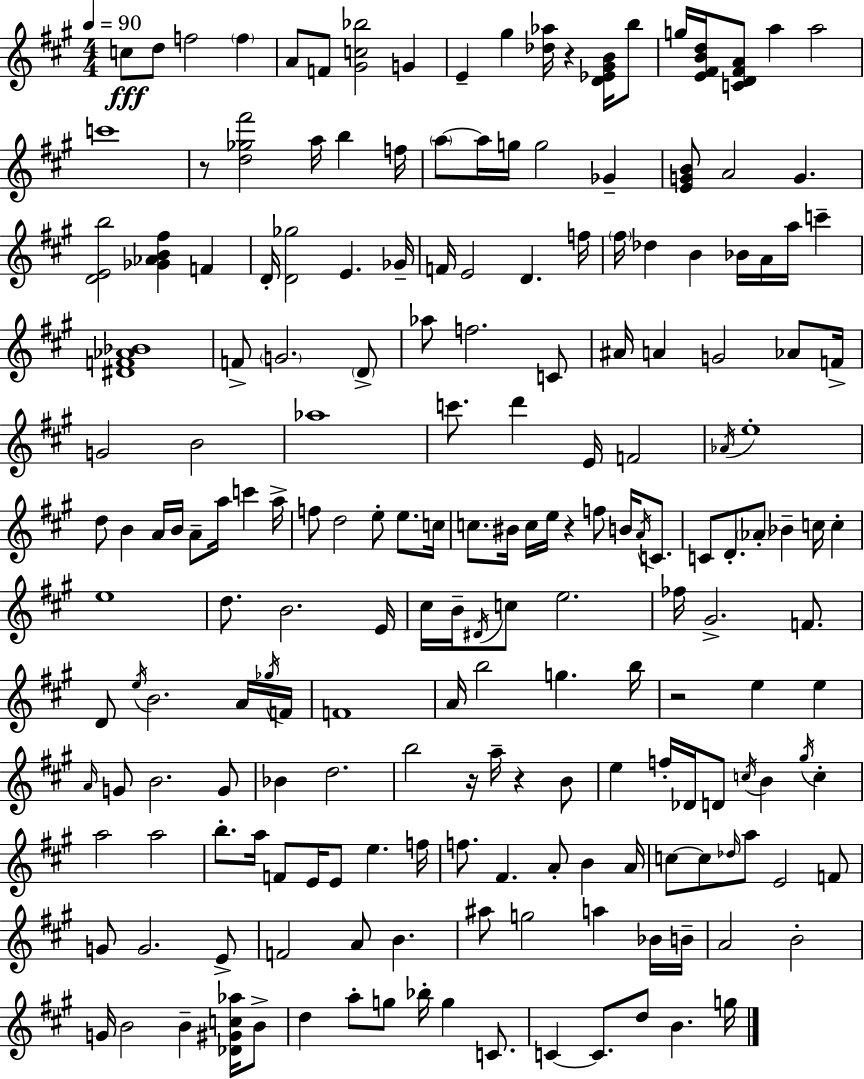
C5/e D5/e F5/h F5/q A4/e F4/e [G#4,C5,Bb5]/h G4/q E4/q G#5/q [Db5,Ab5]/s R/q [D4,Eb4,G#4,B4]/s B5/e G5/s [E4,F#4,B4,D5]/s [C4,D4,F#4,A4]/e A5/q A5/h C6/w R/e [D5,Gb5,F#6]/h A5/s B5/q F5/s A5/e A5/s G5/s G5/h Gb4/q [E4,G4,B4]/e A4/h G4/q. [D4,E4,B5]/h [Gb4,Ab4,B4,F#5]/q F4/q D4/s [D4,Gb5]/h E4/q. Gb4/s F4/s E4/h D4/q. F5/s F#5/s Db5/q B4/q Bb4/s A4/s A5/s C6/q [D#4,F4,Ab4,Bb4]/w F4/e G4/h. D4/e Ab5/e F5/h. C4/e A#4/s A4/q G4/h Ab4/e F4/s G4/h B4/h Ab5/w C6/e. D6/q E4/s F4/h {Ab4/s} E5/w D5/e B4/q A4/s B4/s A4/e A5/s C6/q A5/s F5/e D5/h E5/e E5/e. C5/s C5/e. B#4/s C5/s E5/s R/q F5/e B4/s {A4/s} C4/e. C4/e D4/e. Ab4/e Bb4/q C5/s C5/q E5/w D5/e. B4/h. E4/s C#5/s B4/s {D#4/s} C5/e E5/h. Fb5/s G#4/h. F4/e. D4/e {E5/s} B4/h. A4/s {Gb5/s} F4/s F4/w A4/s B5/h G5/q. B5/s R/h E5/q E5/q {A4/s} G4/e B4/h. G4/e Bb4/q D5/h. B5/h R/s A5/s R/q B4/e E5/q F5/s Db4/s D4/e {C5/s} B4/q {G#5/s} C5/q A5/h A5/h B5/e. A5/s F4/e E4/s E4/e E5/q. F5/s F5/e. F#4/q. A4/e B4/q A4/s C5/e C5/e {Db5/s} A5/e E4/h F4/e G4/e G4/h. E4/e F4/h A4/e B4/q. A#5/e G5/h A5/q Bb4/s B4/s A4/h B4/h G4/s B4/h B4/q [Db4,G#4,C5,Ab5]/s B4/e D5/q A5/e G5/e Bb5/s G5/q C4/e. C4/q C4/e. D5/e B4/q. G5/s